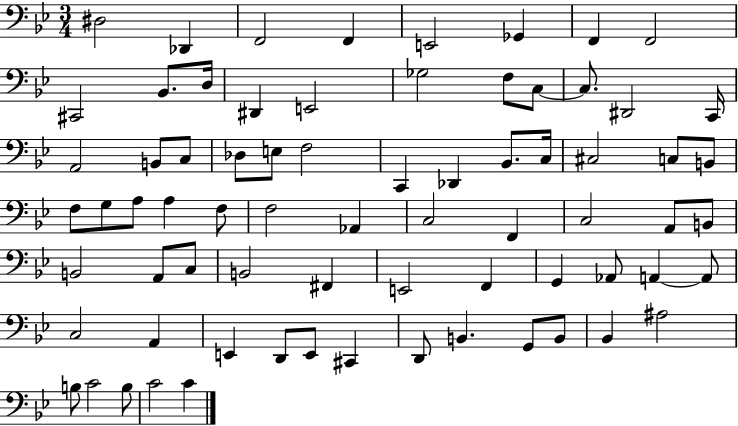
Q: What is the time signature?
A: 3/4